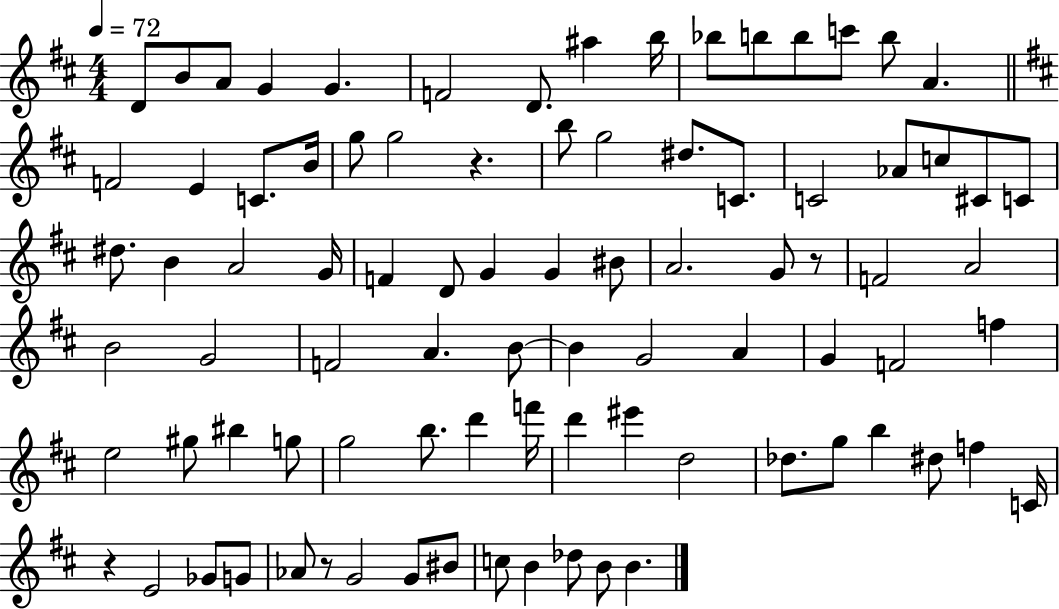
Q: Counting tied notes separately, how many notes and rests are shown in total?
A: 87